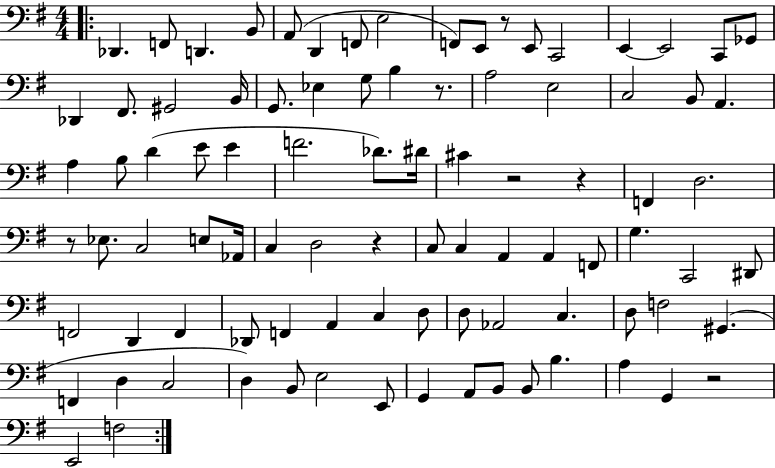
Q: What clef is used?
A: bass